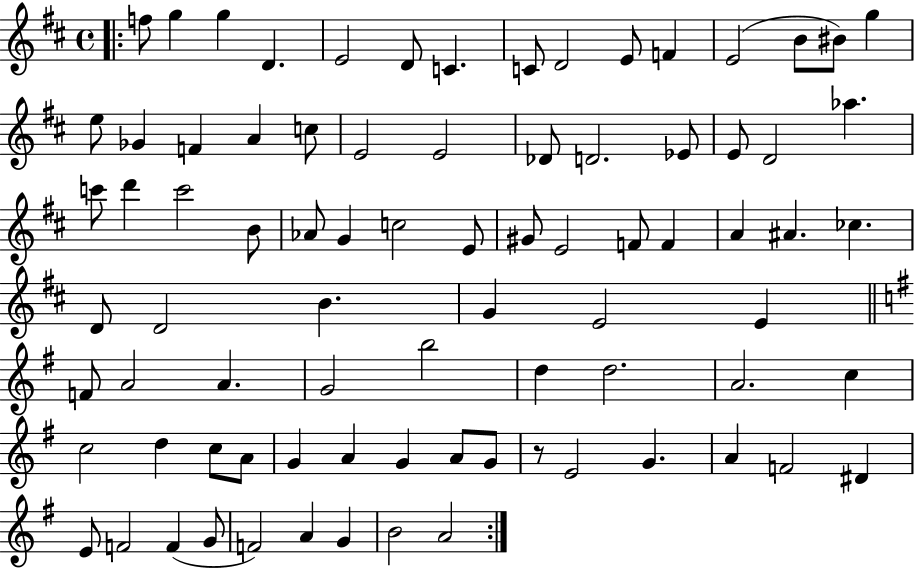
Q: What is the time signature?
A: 4/4